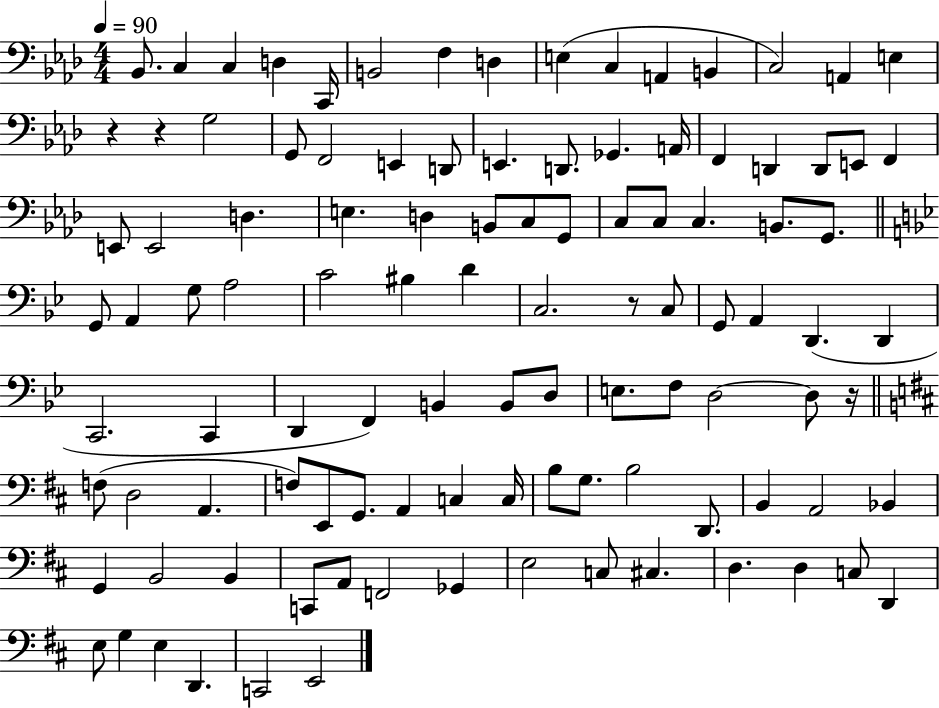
Bb2/e. C3/q C3/q D3/q C2/s B2/h F3/q D3/q E3/q C3/q A2/q B2/q C3/h A2/q E3/q R/q R/q G3/h G2/e F2/h E2/q D2/e E2/q. D2/e. Gb2/q. A2/s F2/q D2/q D2/e E2/e F2/q E2/e E2/h D3/q. E3/q. D3/q B2/e C3/e G2/e C3/e C3/e C3/q. B2/e. G2/e. G2/e A2/q G3/e A3/h C4/h B#3/q D4/q C3/h. R/e C3/e G2/e A2/q D2/q. D2/q C2/h. C2/q D2/q F2/q B2/q B2/e D3/e E3/e. F3/e D3/h D3/e R/s F3/e D3/h A2/q. F3/e E2/e G2/e. A2/q C3/q C3/s B3/e G3/e. B3/h D2/e. B2/q A2/h Bb2/q G2/q B2/h B2/q C2/e A2/e F2/h Gb2/q E3/h C3/e C#3/q. D3/q. D3/q C3/e D2/q E3/e G3/q E3/q D2/q. C2/h E2/h